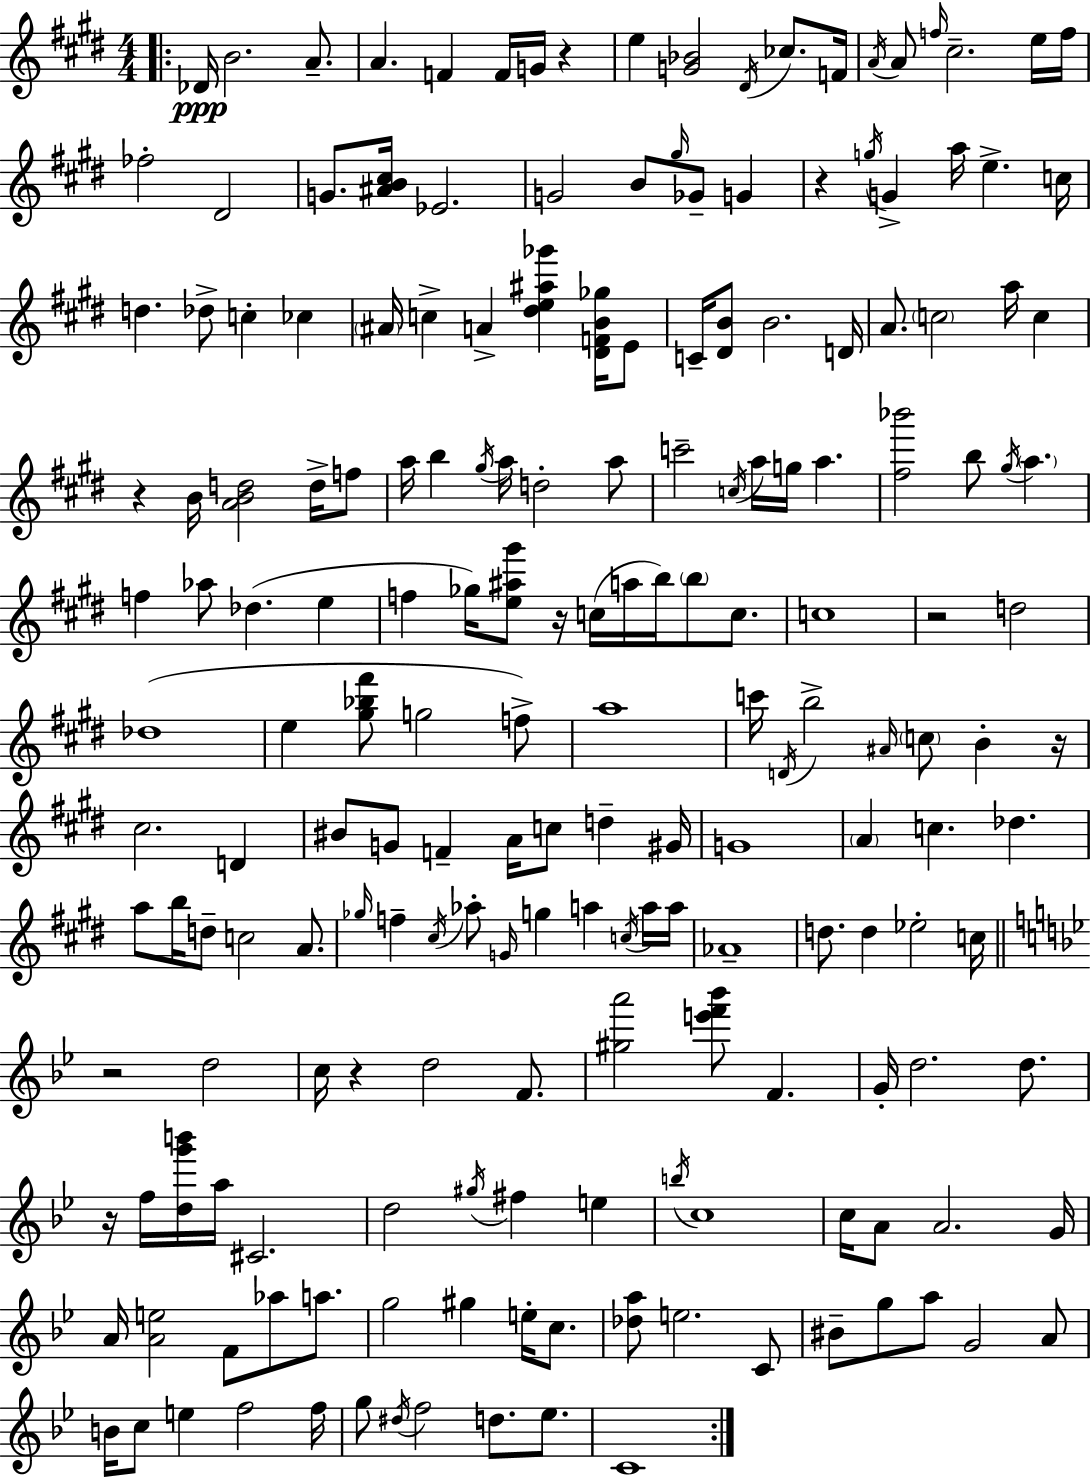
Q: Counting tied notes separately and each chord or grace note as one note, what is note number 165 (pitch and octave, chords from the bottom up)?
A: C4